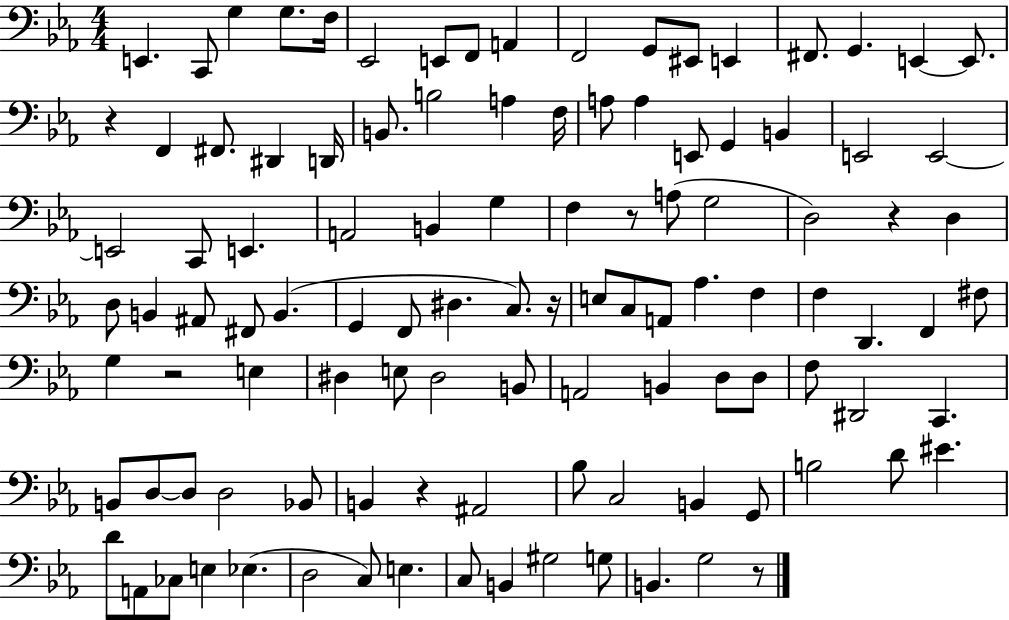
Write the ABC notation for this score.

X:1
T:
M:4/4
L:1/8
K:Eb clef=bass
=E,,3 C,, G,2 G,3/2 F,/2 | E,,4 =E,, F,, =A,,2 | F,,4 G,, ^E,, =E,,2 | ^F,,3/2 G,,3 =E,,2- =E,,3/2 |
z2 F,,2 ^F,,3/2 ^D,,2 =D,,/2 | =B,,3/2 =B,4 =A,2 F,/2 | =A, =A,2 =E,, G,,2 =B,,2 | =E,,4 =E,,4- |
=E,,4 C,, =E,,3 | =A,,4 =B,,2 G,2 | F,2 z (=A, G,4 | D,4) z2 D,2 |
D, =B,,2 ^A,, ^F,, (=B,,3 | G,,2 F,, ^D,3 C,3/2) z/2 | =E, C, =A,, _A,3 F,2 | F,2 D,,3 F,,2 ^F, |
G,2 z4 =E,2 | ^D,2 =E, ^D,4 =B,, | =A,,4 =B,,2 D, D, | F, ^D,,4 C,,3 |
=B,, D,- D, D,4 _B,, | =B,,2 z2 ^A,,4 | B, C,4 =B,,2 G,, | =B,4 D ^E3 |
D =A,, _C, =E,2 (_E,3 | D,4 C,) =E,3 | C, =B,,2 ^G,4 =G, | =B,,3 G,4 z |]